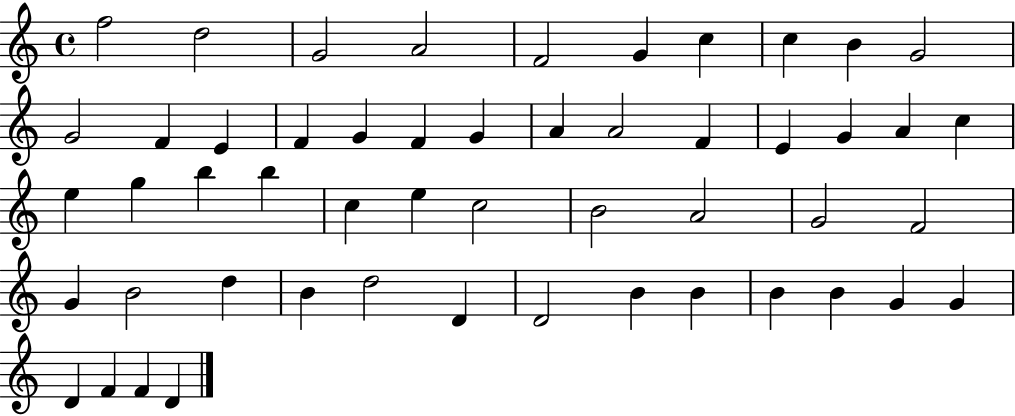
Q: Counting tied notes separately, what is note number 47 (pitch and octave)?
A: G4